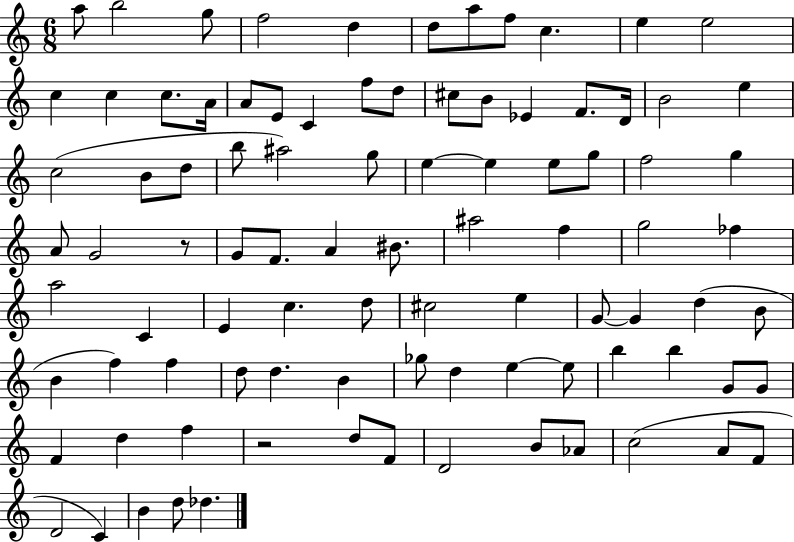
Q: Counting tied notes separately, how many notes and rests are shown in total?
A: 92